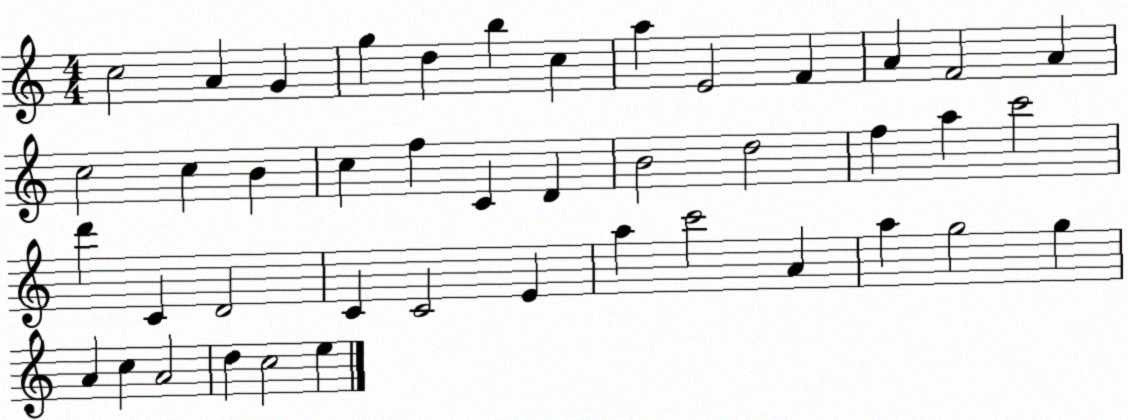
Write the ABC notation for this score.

X:1
T:
M:4/4
L:1/8
K:C
c4 A2 G2 | g2 d2 b2 c2 | a2 E4 F2 | A2 F4 A2 |
c4 c2 B2 | c2 f2 C2 D2 | B4 d4 | f2 a2 c'4 |
d'2 C2 D4 | C2 C4 E2 | a2 c'4 A2 | a2 g4 g2 |
A2 c2 A4 | d2 c4 e2 |]